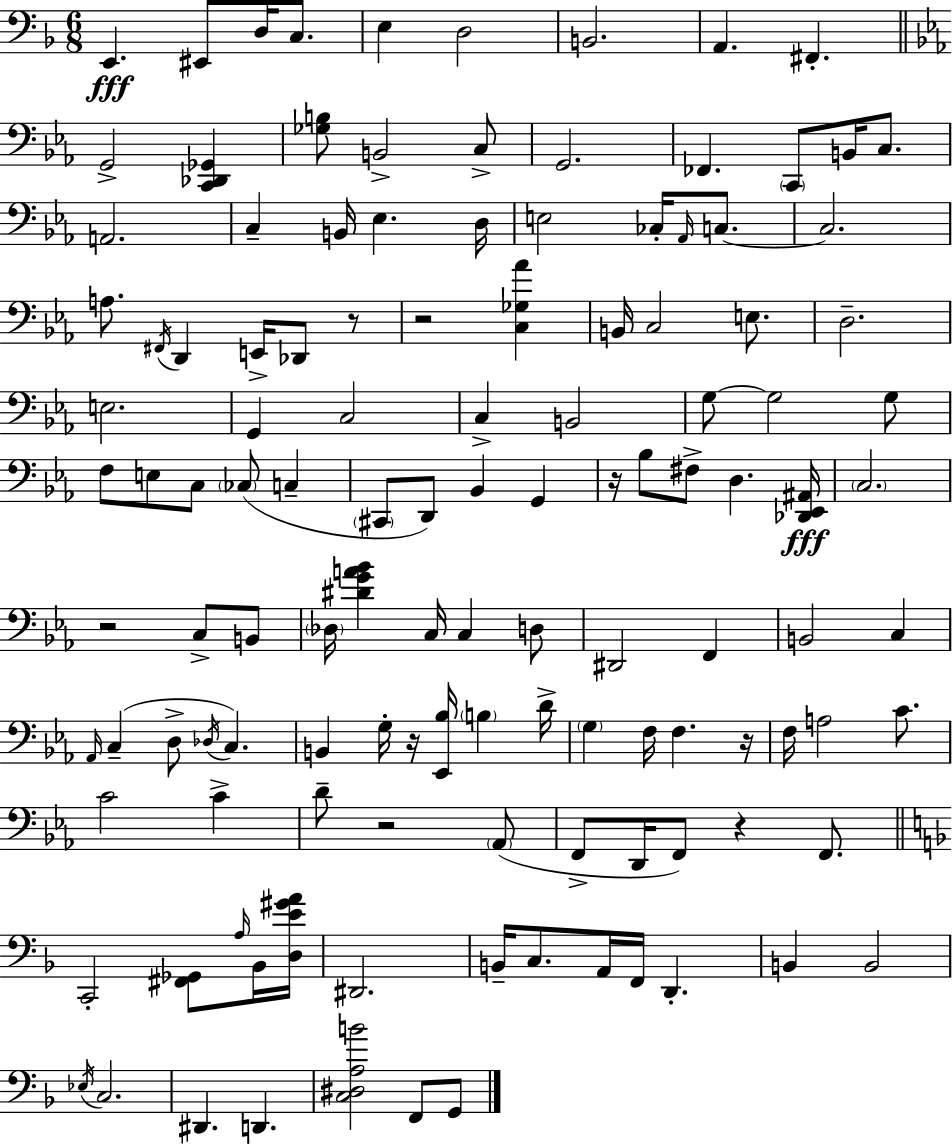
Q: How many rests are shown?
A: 8